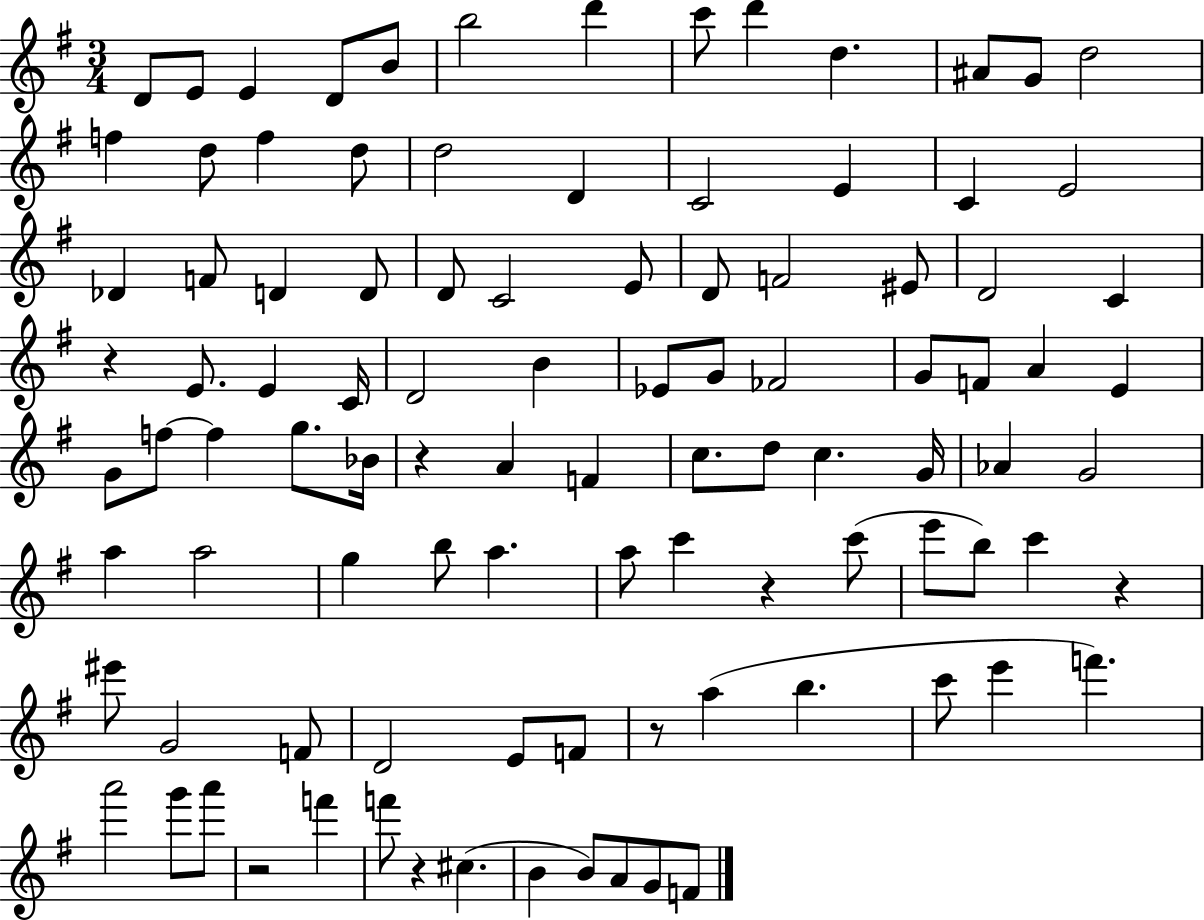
D4/e E4/e E4/q D4/e B4/e B5/h D6/q C6/e D6/q D5/q. A#4/e G4/e D5/h F5/q D5/e F5/q D5/e D5/h D4/q C4/h E4/q C4/q E4/h Db4/q F4/e D4/q D4/e D4/e C4/h E4/e D4/e F4/h E#4/e D4/h C4/q R/q E4/e. E4/q C4/s D4/h B4/q Eb4/e G4/e Fb4/h G4/e F4/e A4/q E4/q G4/e F5/e F5/q G5/e. Bb4/s R/q A4/q F4/q C5/e. D5/e C5/q. G4/s Ab4/q G4/h A5/q A5/h G5/q B5/e A5/q. A5/e C6/q R/q C6/e E6/e B5/e C6/q R/q E#6/e G4/h F4/e D4/h E4/e F4/e R/e A5/q B5/q. C6/e E6/q F6/q. A6/h G6/e A6/e R/h F6/q F6/e R/q C#5/q. B4/q B4/e A4/e G4/e F4/e